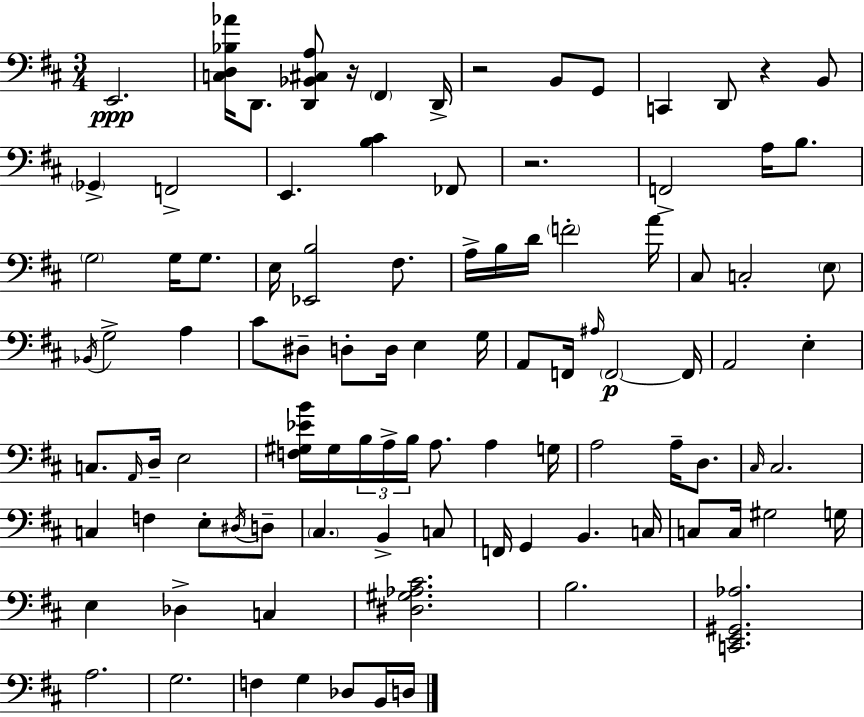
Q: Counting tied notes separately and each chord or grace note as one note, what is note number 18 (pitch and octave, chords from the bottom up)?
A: A3